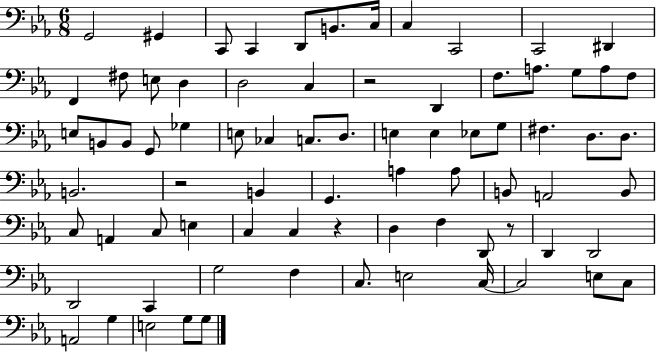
{
  \clef bass
  \numericTimeSignature
  \time 6/8
  \key ees \major
  g,2 gis,4 | c,8 c,4 d,8 b,8. c16 | c4 c,2 | c,2 dis,4 | \break f,4 fis8 e8 d4 | d2 c4 | r2 d,4 | f8. a8. g8 a8 f8 | \break e8 b,8 b,8 g,8 ges4 | e8 ces4 c8. d8. | e4 e4 ees8 g8 | fis4. d8. d8. | \break b,2. | r2 b,4 | g,4. a4 a8 | b,8 a,2 b,8 | \break c8 a,4 c8 e4 | c4 c4 r4 | d4 f4 d,8 r8 | d,4 d,2 | \break d,2 c,4 | g2 f4 | c8. e2 c16~ | c2 e8 c8 | \break a,2 g4 | e2 g8 g8 | \bar "|."
}